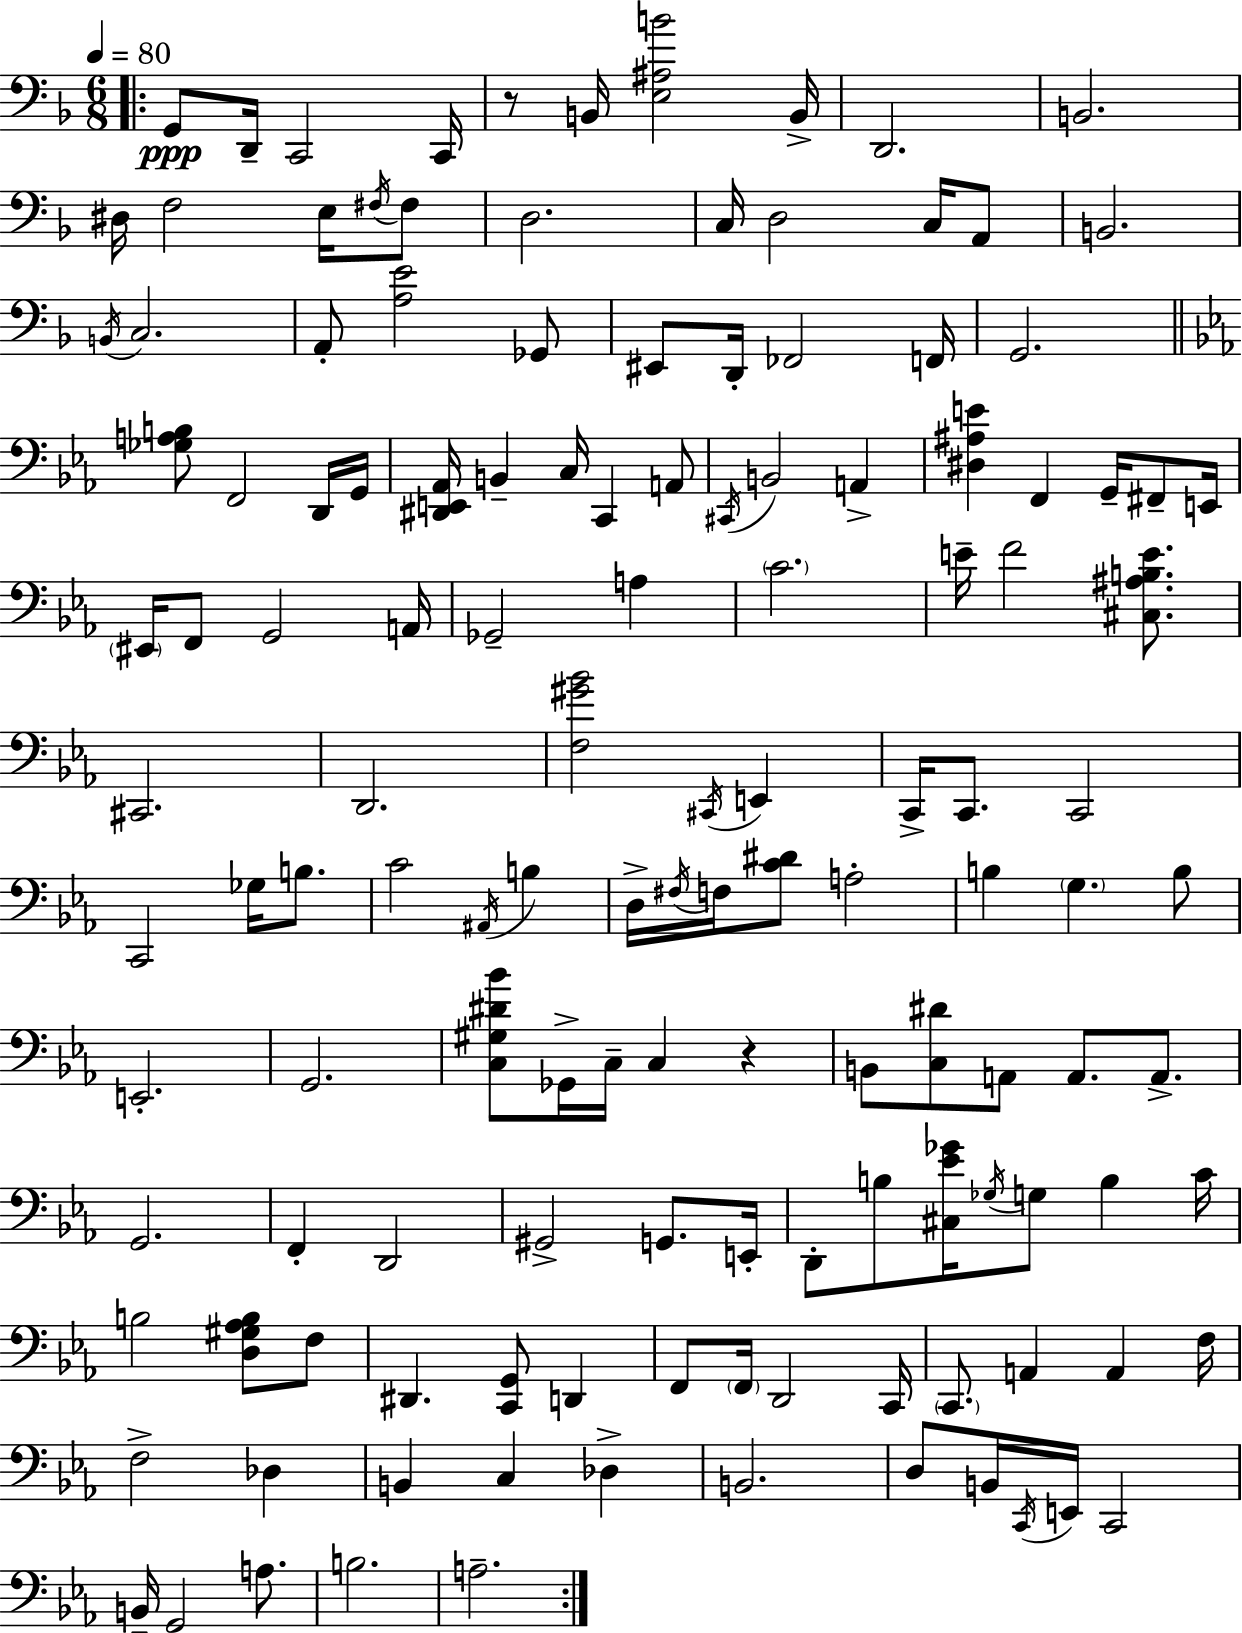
{
  \clef bass
  \numericTimeSignature
  \time 6/8
  \key d \minor
  \tempo 4 = 80
  \repeat volta 2 { \bar ".|:" g,8\ppp d,16-- c,2 c,16 | r8 b,16 <e ais b'>2 b,16-> | d,2. | b,2. | \break dis16 f2 e16 \acciaccatura { fis16 } fis8 | d2. | c16 d2 c16 a,8 | b,2. | \break \acciaccatura { b,16 } c2. | a,8-. <a e'>2 ges,8 | eis,8 d,16-. fes,2 f,16 | g,2. | \break \bar "||" \break \key c \minor <ges a b>8 f,2 d,16 g,16 | <dis, e, aes,>16 b,4-- c16 c,4 a,8 | \acciaccatura { cis,16 } b,2 a,4-> | <dis ais e'>4 f,4 g,16-- fis,8-- e,16 | \break \parenthesize eis,16 f,8 g,2 a,16 | ges,2-- a4 | \parenthesize c'2. | e'16-- f'2 <cis ais b e'>8. | \break cis,2. | d,2. | <f gis' bes'>2 \acciaccatura { cis,16 } e,4 | c,16-> c,8. c,2 | \break c,2 ges16 b8. | c'2 \acciaccatura { ais,16 } b4 | d16-> \acciaccatura { fis16 } f16 <c' dis'>8 a2-. | b4 \parenthesize g4. b8 | \break e,2.-. | g,2. | <c gis dis' bes'>8 ges,16-> c16-- c4 r4 | b,8 <c dis'>8 a,8 a,8. a,8.-> | \break g,2. | f,4-. d,2 | gis,2-> g,8. e,16-. | d,8-. b8 <cis ees' ges'>16 \acciaccatura { ges16 } g8 b4 c'16 | \break b2 <d gis aes b>8 f8 | dis,4. <c, g,>8 d,4 | f,8 \parenthesize f,16 d,2 c,16 | \parenthesize c,8. a,4 a,4 f16 | \break f2-> des4 | b,4 c4 des4-> | b,2. | d8 b,16 \acciaccatura { c,16 } e,16 c,2 | \break b,16-- g,2 a8. | b2. | a2.-- | }
}